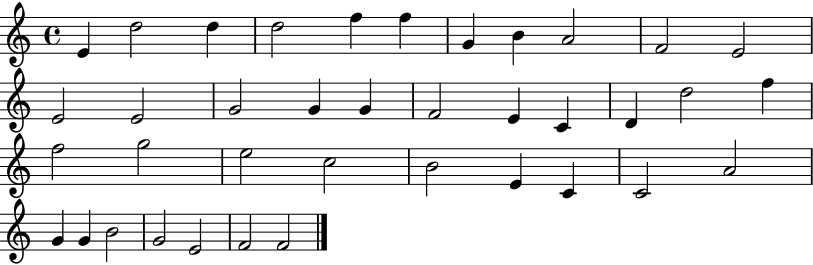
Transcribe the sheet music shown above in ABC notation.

X:1
T:
M:C
L:1/8
K:C
E2 d4 d2 | d4 f2 f2 | G2 B2 A4 | F4 E4 |
E4 E4 | G4 G2 G2 | F4 E2 C2 | D2 d4 f2 |
f4 g4 | e4 c4 | B4 E2 C2 | C4 A4 |
G2 G2 B4 | G4 E4 | F4 F4 |]